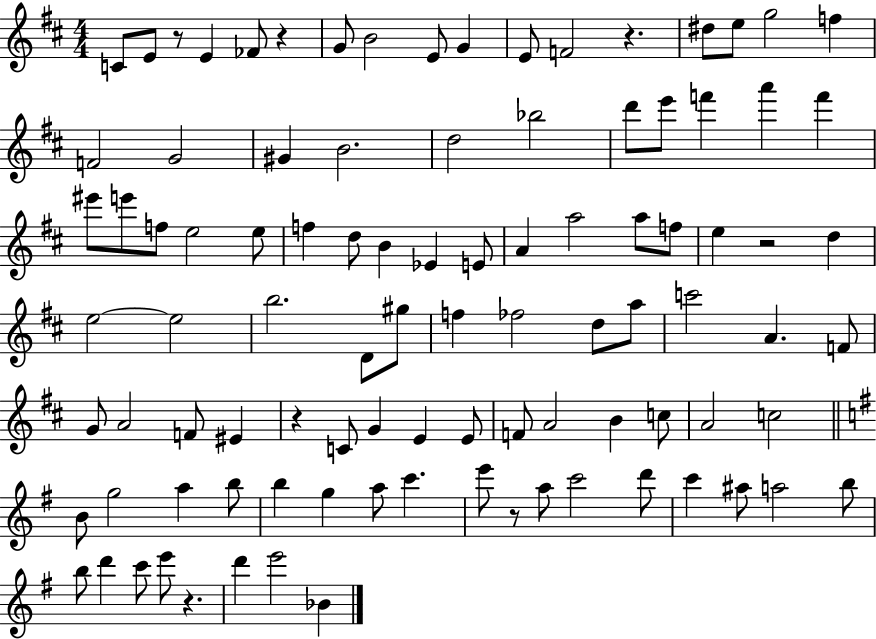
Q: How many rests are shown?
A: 7